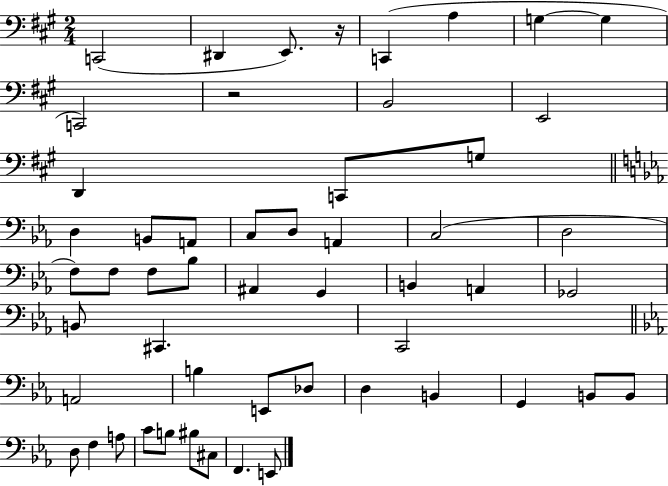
{
  \clef bass
  \numericTimeSignature
  \time 2/4
  \key a \major
  c,2( | dis,4 e,8.) r16 | c,4( a4 | g4~ g4 | \break c,2) | r2 | b,2 | e,2 | \break d,4 c,8 g8 | \bar "||" \break \key c \minor d4 b,8 a,8 | c8 d8 a,4 | c2( | d2 | \break f8) f8 f8 bes8 | ais,4 g,4 | b,4 a,4 | ges,2 | \break b,8 cis,4. | c,2 | \bar "||" \break \key ees \major a,2 | b4 e,8 des8 | d4 b,4 | g,4 b,8 b,8 | \break d8 f4 a8 | c'8 b8 bis8 cis8 | f,4. e,8 | \bar "|."
}